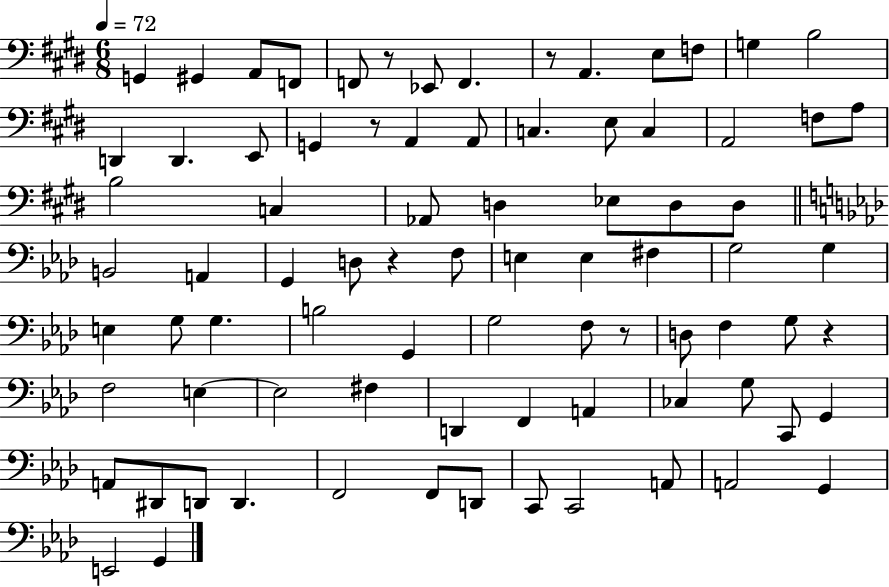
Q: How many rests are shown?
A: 6